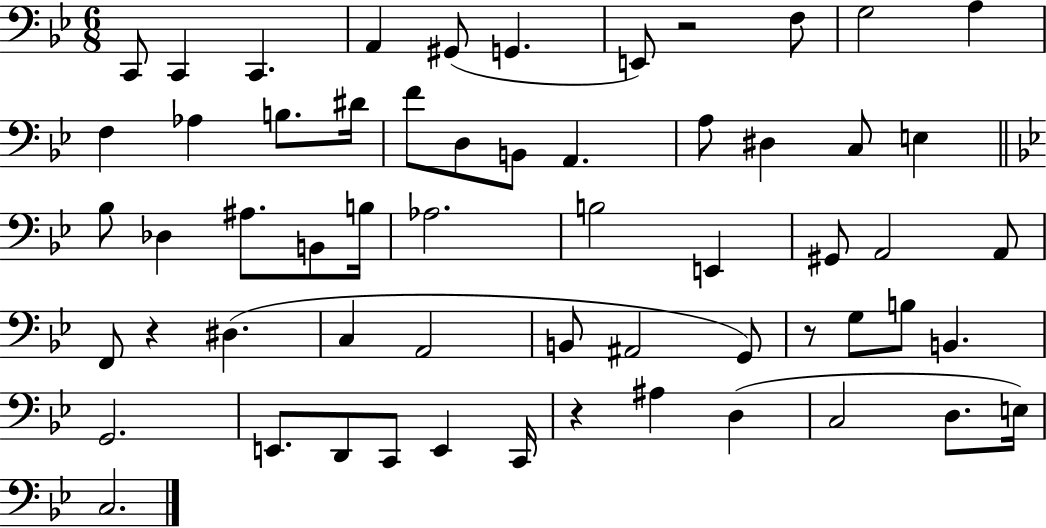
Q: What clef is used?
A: bass